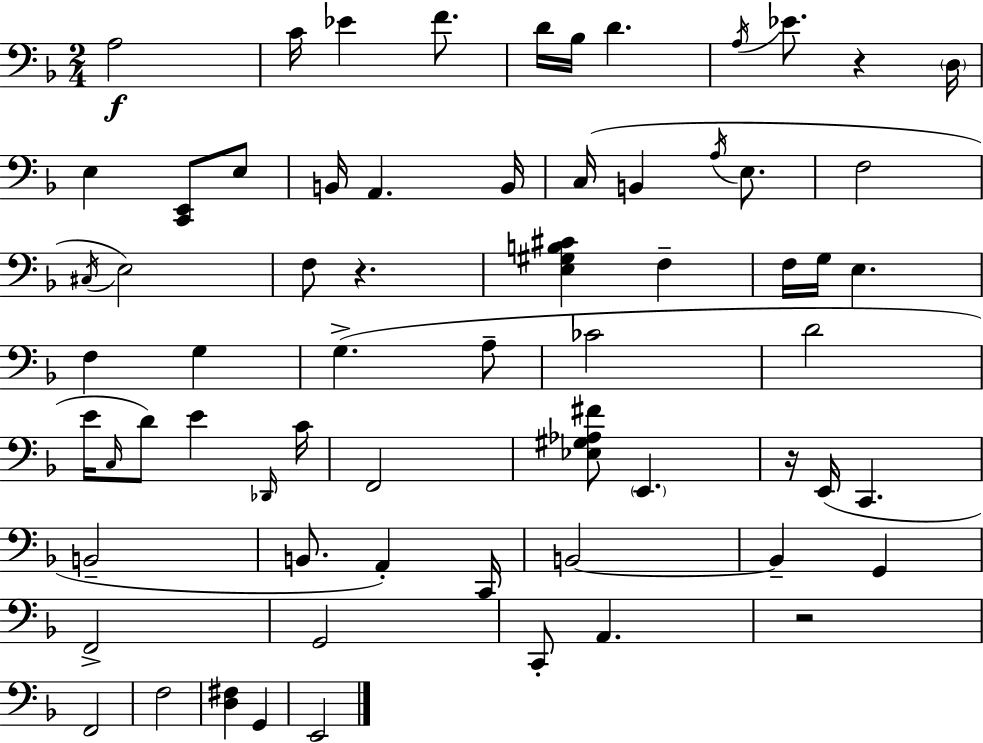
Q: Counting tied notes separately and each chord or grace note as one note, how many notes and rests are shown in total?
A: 66